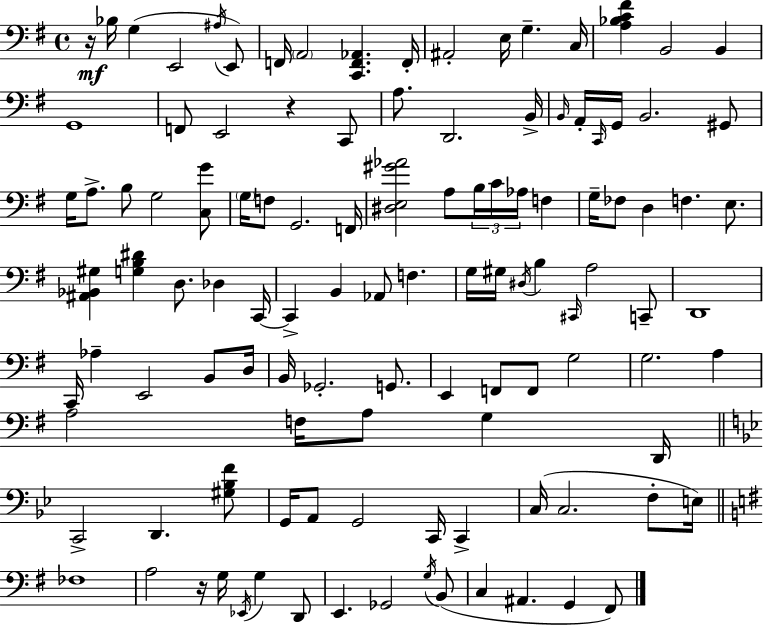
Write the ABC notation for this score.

X:1
T:
M:C
L:1/8
K:G clef=bass
!mf!z/2 _B,/2 (G,2 E,,4 {/^A,/2} E,,) | =F,,/2 A,,4 [C,,=F,,_A,,]3 .=F,,/2 | .^A,,4 E,/2 !tenuto!G,3 C,/2 | [A,_B,CF]2 =B,,4 =B,,2 |
G,,8 | =F,, E,,4 z2 C,, | A,3/2 D,,6 !accent!B,,/2 | {B,,/2} .A,,/2 {C,,/2} G,,/2 B,,6 ^G,, |
G,/2 !accent!A,3/2 B, G,4 [C,G] | G,/2 =F, G,,6 =F,,/2 | [^D,E,^G_A]4 =A, (3B,/2 C/2 _A,/2 =F,2 | !tenuto!G,/2 _F, D,2 =F,3 E,3/2 |
[^A,,_B,,^G,]2 [=G,=B,^D]2 =D,3/2 _D,2 C,,/2- | !accent!C,,2 B,,2 _A,, =F,3 | G,/2 ^G,/2 {/^D,/2} B,2 {^C,,/2} A,4 !tenuto!=C,, | D,,8 |
C,,/2 !tenuto!_A,2 E,,4 B,, D,/2 | B,,/2 ._G,,6 =G,,3/2 | E,,2 =F,, =F,, G,4 | G,6 A,2 |
A,4 =F,/2 A, G,2 D,,/2 ||
K:Gm clef=bass
!accent!C,,4 D,,3 [^G,B,F] | G,,/2 A,, G,,4 C,,/2 !accent!C,,2 | (C,/2 C,6 .F, =E,/2) ||
K:G clef=bass
_F,8 | A,4 z/2 G,/2 {/_E,,/2} G,2 D,, | E,,3 _G,,4 {/=G,/2} (B,, | C,2 ^A,,3 G,,2 F,,) |]